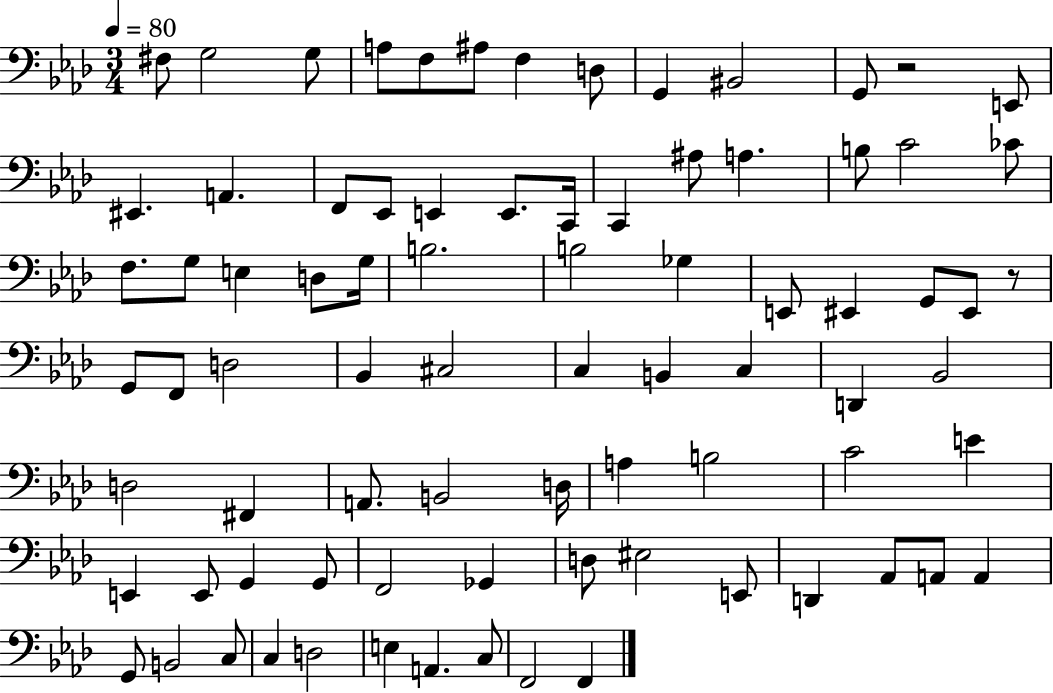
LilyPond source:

{
  \clef bass
  \numericTimeSignature
  \time 3/4
  \key aes \major
  \tempo 4 = 80
  fis8 g2 g8 | a8 f8 ais8 f4 d8 | g,4 bis,2 | g,8 r2 e,8 | \break eis,4. a,4. | f,8 ees,8 e,4 e,8. c,16 | c,4 ais8 a4. | b8 c'2 ces'8 | \break f8. g8 e4 d8 g16 | b2. | b2 ges4 | e,8 eis,4 g,8 eis,8 r8 | \break g,8 f,8 d2 | bes,4 cis2 | c4 b,4 c4 | d,4 bes,2 | \break d2 fis,4 | a,8. b,2 d16 | a4 b2 | c'2 e'4 | \break e,4 e,8 g,4 g,8 | f,2 ges,4 | d8 eis2 e,8 | d,4 aes,8 a,8 a,4 | \break g,8 b,2 c8 | c4 d2 | e4 a,4. c8 | f,2 f,4 | \break \bar "|."
}